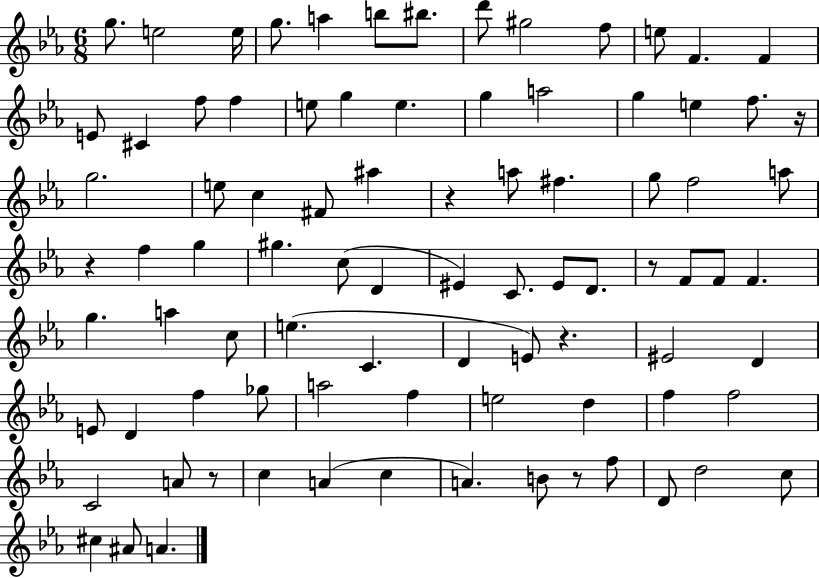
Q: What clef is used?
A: treble